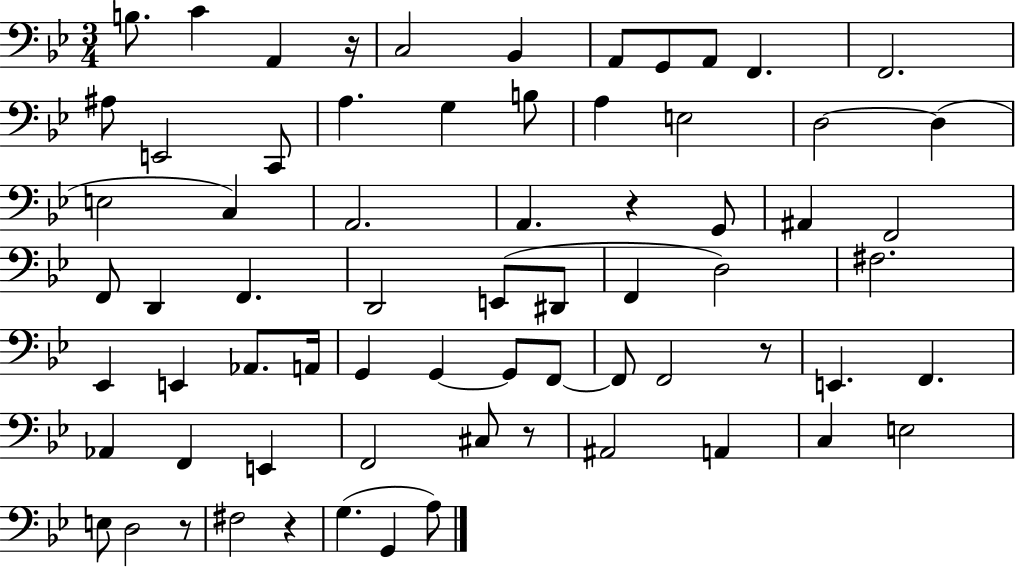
{
  \clef bass
  \numericTimeSignature
  \time 3/4
  \key bes \major
  b8. c'4 a,4 r16 | c2 bes,4 | a,8 g,8 a,8 f,4. | f,2. | \break ais8 e,2 c,8 | a4. g4 b8 | a4 e2 | d2~ d4( | \break e2 c4) | a,2. | a,4. r4 g,8 | ais,4 f,2 | \break f,8 d,4 f,4. | d,2 e,8( dis,8 | f,4 d2) | fis2. | \break ees,4 e,4 aes,8. a,16 | g,4 g,4~ g,8 f,8~ | f,8 f,2 r8 | e,4. f,4. | \break aes,4 f,4 e,4 | f,2 cis8 r8 | ais,2 a,4 | c4 e2 | \break e8 d2 r8 | fis2 r4 | g4.( g,4 a8) | \bar "|."
}